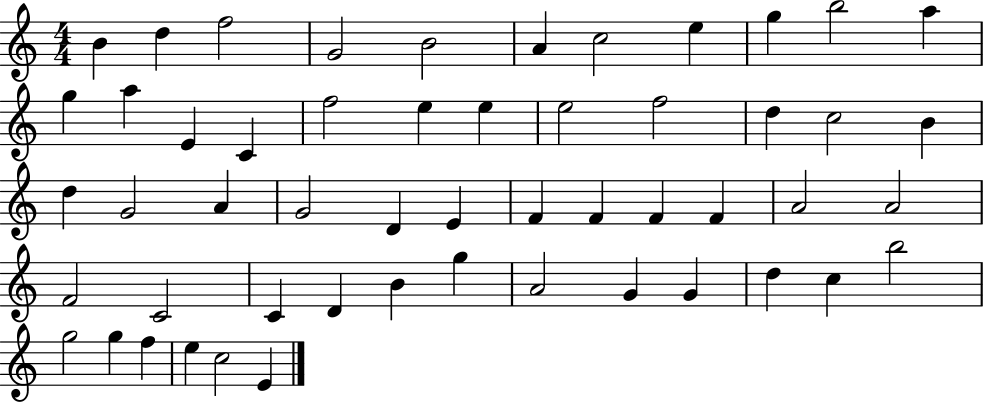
X:1
T:
M:4/4
L:1/8
K:C
B2 d2 f4 | G4 B4 | A2 c4 e2 | g2 b4 a2 |
g2 a2 E2 C2 | f4 e2 e2 | e4 f4 | d2 c4 B2 |
d2 G4 A2 | G4 D2 E2 | F2 F2 F2 F2 | A4 A4 |
F4 C4 | C2 D2 B2 g2 | A4 G2 G2 | d2 c2 b4 |
g4 g2 f2 | e2 c4 E2 |]